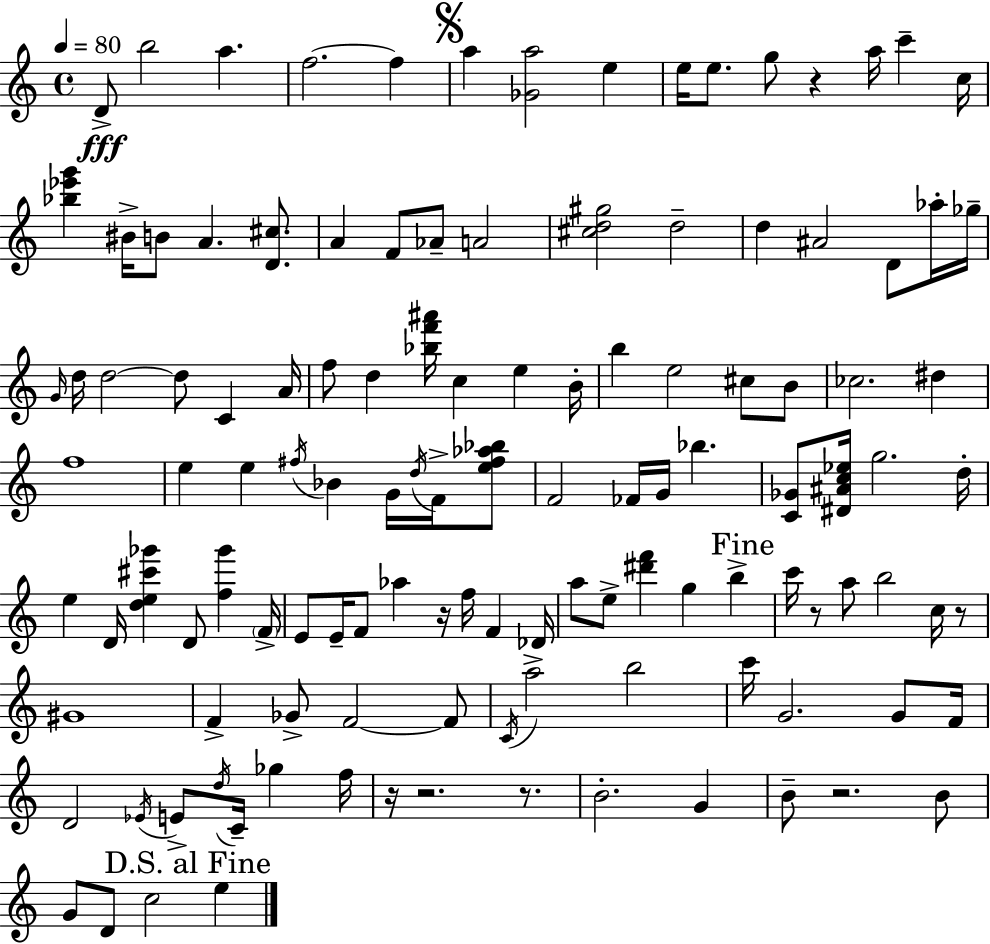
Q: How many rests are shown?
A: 8